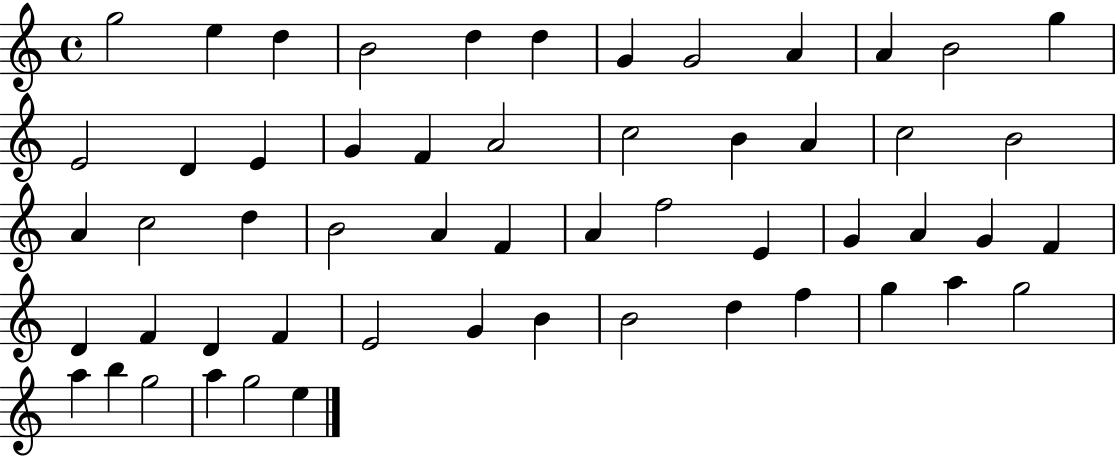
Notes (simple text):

G5/h E5/q D5/q B4/h D5/q D5/q G4/q G4/h A4/q A4/q B4/h G5/q E4/h D4/q E4/q G4/q F4/q A4/h C5/h B4/q A4/q C5/h B4/h A4/q C5/h D5/q B4/h A4/q F4/q A4/q F5/h E4/q G4/q A4/q G4/q F4/q D4/q F4/q D4/q F4/q E4/h G4/q B4/q B4/h D5/q F5/q G5/q A5/q G5/h A5/q B5/q G5/h A5/q G5/h E5/q